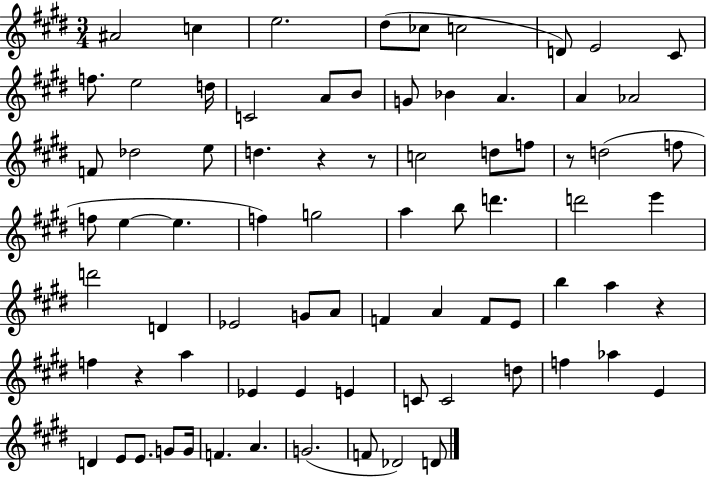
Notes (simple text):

A#4/h C5/q E5/h. D#5/e Cb5/e C5/h D4/e E4/h C#4/e F5/e. E5/h D5/s C4/h A4/e B4/e G4/e Bb4/q A4/q. A4/q Ab4/h F4/e Db5/h E5/e D5/q. R/q R/e C5/h D5/e F5/e R/e D5/h F5/e F5/e E5/q E5/q. F5/q G5/h A5/q B5/e D6/q. D6/h E6/q D6/h D4/q Eb4/h G4/e A4/e F4/q A4/q F4/e E4/e B5/q A5/q R/q F5/q R/q A5/q Eb4/q Eb4/q E4/q C4/e C4/h D5/e F5/q Ab5/q E4/q D4/q E4/e E4/e. G4/e G4/s F4/q. A4/q. G4/h. F4/e Db4/h D4/e